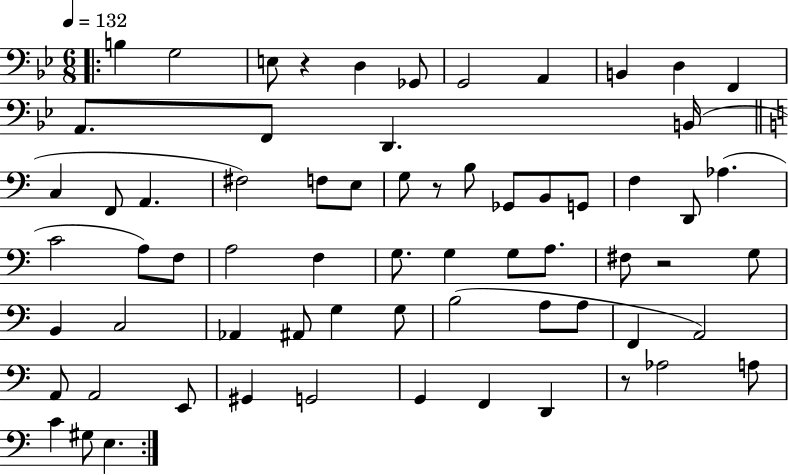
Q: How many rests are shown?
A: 4